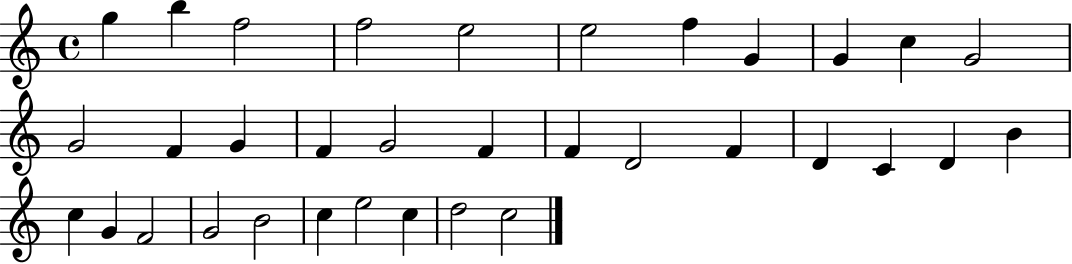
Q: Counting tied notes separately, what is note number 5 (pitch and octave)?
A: E5